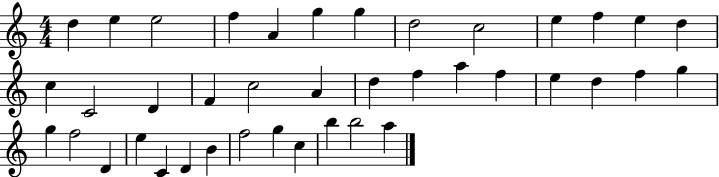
{
  \clef treble
  \numericTimeSignature
  \time 4/4
  \key c \major
  d''4 e''4 e''2 | f''4 a'4 g''4 g''4 | d''2 c''2 | e''4 f''4 e''4 d''4 | \break c''4 c'2 d'4 | f'4 c''2 a'4 | d''4 f''4 a''4 f''4 | e''4 d''4 f''4 g''4 | \break g''4 f''2 d'4 | e''4 c'4 d'4 b'4 | f''2 g''4 c''4 | b''4 b''2 a''4 | \break \bar "|."
}